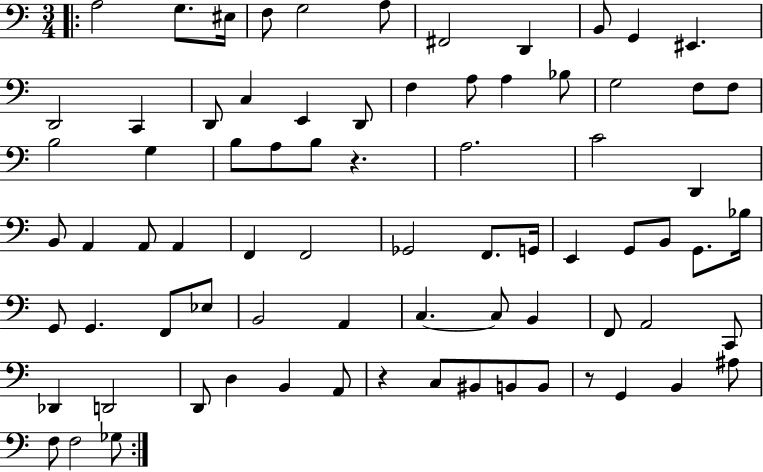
{
  \clef bass
  \numericTimeSignature
  \time 3/4
  \key c \major
  \repeat volta 2 { \bar ".|:" a2 g8. eis16 | f8 g2 a8 | fis,2 d,4 | b,8 g,4 eis,4. | \break d,2 c,4 | d,8 c4 e,4 d,8 | f4 a8 a4 bes8 | g2 f8 f8 | \break b2 g4 | b8 a8 b8 r4. | a2. | c'2 d,4 | \break b,8 a,4 a,8 a,4 | f,4 f,2 | ges,2 f,8. g,16 | e,4 g,8 b,8 g,8. bes16 | \break g,8 g,4. f,8 ees8 | b,2 a,4 | c4.~ c8 b,4 | f,8 a,2 c,8 | \break des,4 d,2 | d,8 d4 b,4 a,8 | r4 c8 bis,8 b,8 b,8 | r8 g,4 b,4 ais8 | \break f8 f2 ges8 | }
}